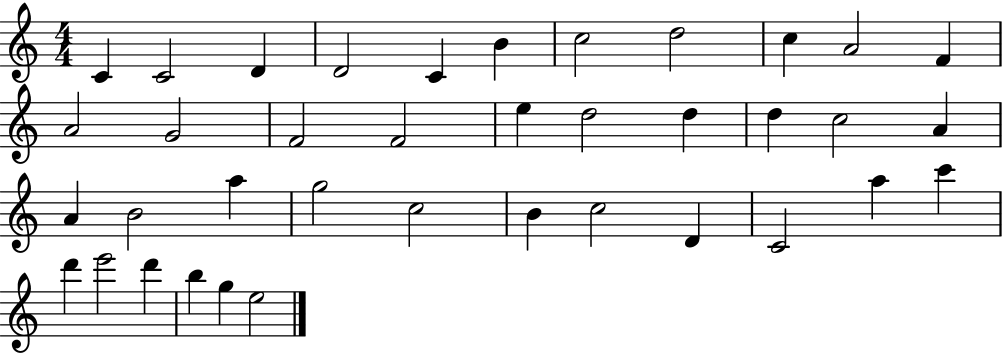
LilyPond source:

{
  \clef treble
  \numericTimeSignature
  \time 4/4
  \key c \major
  c'4 c'2 d'4 | d'2 c'4 b'4 | c''2 d''2 | c''4 a'2 f'4 | \break a'2 g'2 | f'2 f'2 | e''4 d''2 d''4 | d''4 c''2 a'4 | \break a'4 b'2 a''4 | g''2 c''2 | b'4 c''2 d'4 | c'2 a''4 c'''4 | \break d'''4 e'''2 d'''4 | b''4 g''4 e''2 | \bar "|."
}